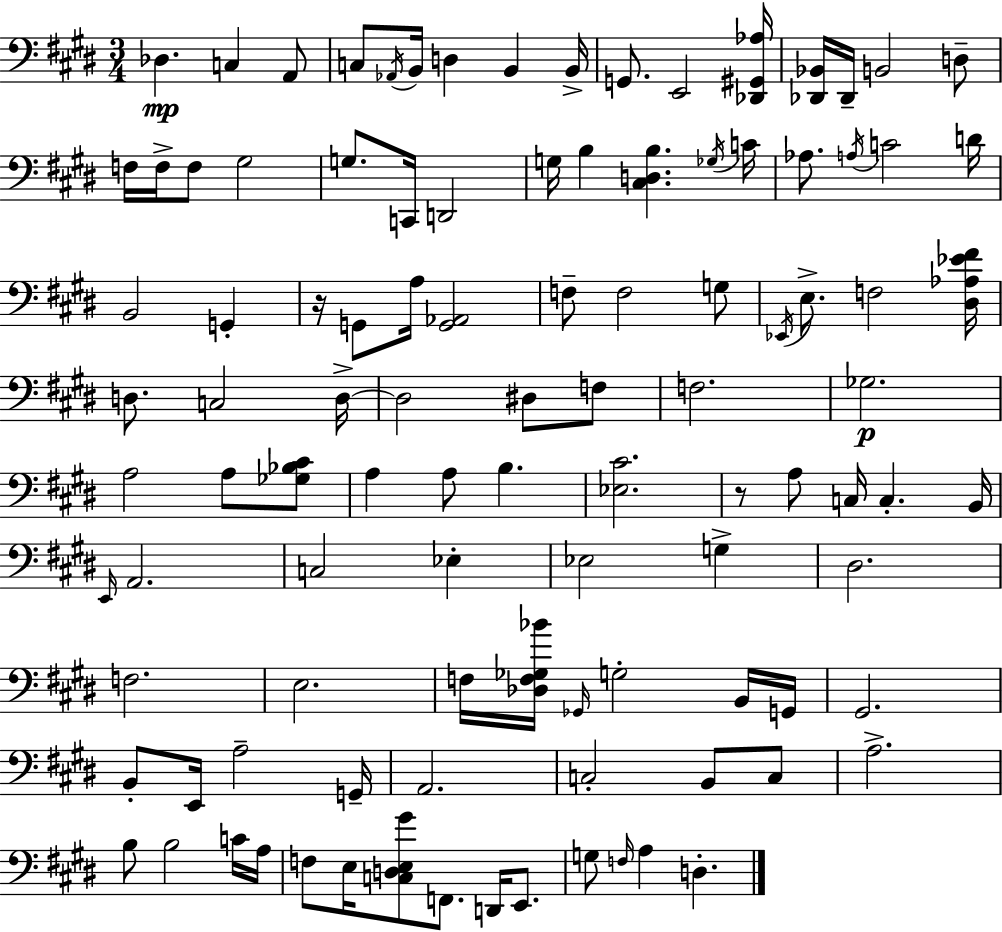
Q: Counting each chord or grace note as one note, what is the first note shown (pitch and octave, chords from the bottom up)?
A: Db3